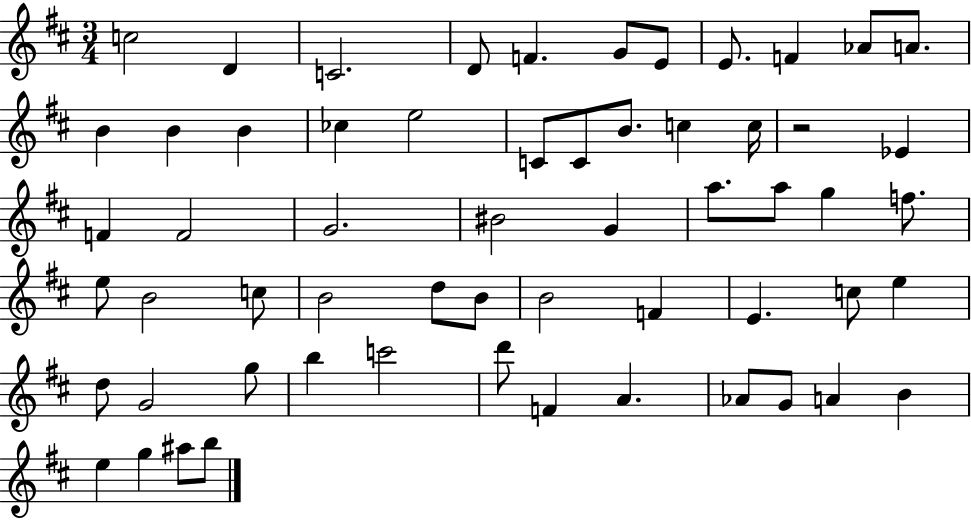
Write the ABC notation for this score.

X:1
T:
M:3/4
L:1/8
K:D
=c4 D2 | =C6 | D =F3 G E | E3/2 =F2 _A =A3/2 |
B2 B2 B2 | _c2 e4 | =C =C B3/2 =c2 =c/2 | z4 _E2 |
=F2 =F4 | G6 | ^B4 G2 | a3/2 a g2 =f3/2 |
e B4 =c | B4 d B | B4 =F2 | E3 =c e2 |
d G4 g | b2 =c'4 | d' =F2 A3 | _A G =A2 B2 |
e2 g2 ^a b |]